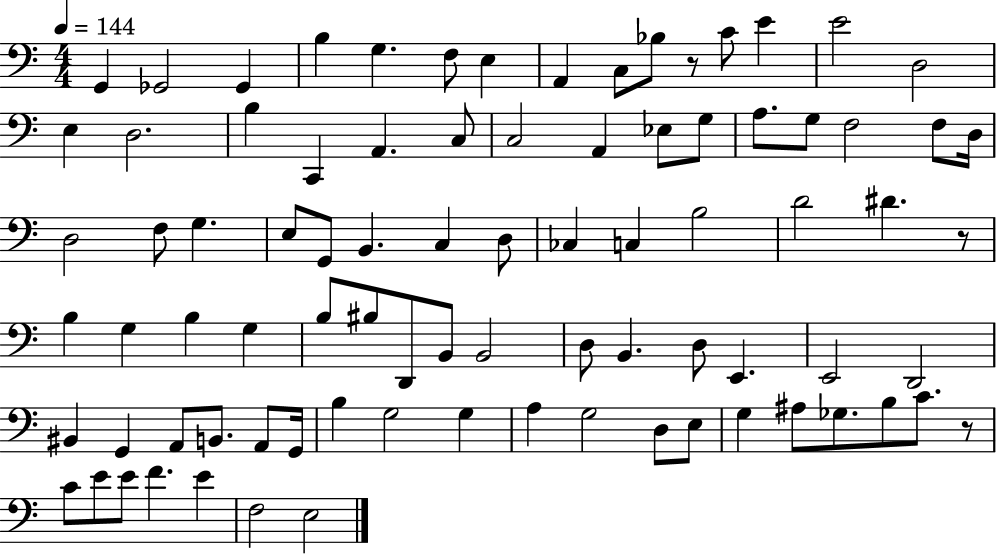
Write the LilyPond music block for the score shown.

{
  \clef bass
  \numericTimeSignature
  \time 4/4
  \key c \major
  \tempo 4 = 144
  g,4 ges,2 ges,4 | b4 g4. f8 e4 | a,4 c8 bes8 r8 c'8 e'4 | e'2 d2 | \break e4 d2. | b4 c,4 a,4. c8 | c2 a,4 ees8 g8 | a8. g8 f2 f8 d16 | \break d2 f8 g4. | e8 g,8 b,4. c4 d8 | ces4 c4 b2 | d'2 dis'4. r8 | \break b4 g4 b4 g4 | b8 bis8 d,8 b,8 b,2 | d8 b,4. d8 e,4. | e,2 d,2 | \break bis,4 g,4 a,8 b,8. a,8 g,16 | b4 g2 g4 | a4 g2 d8 e8 | g4 ais8 ges8. b8 c'8. r8 | \break c'8 e'8 e'8 f'4. e'4 | f2 e2 | \bar "|."
}